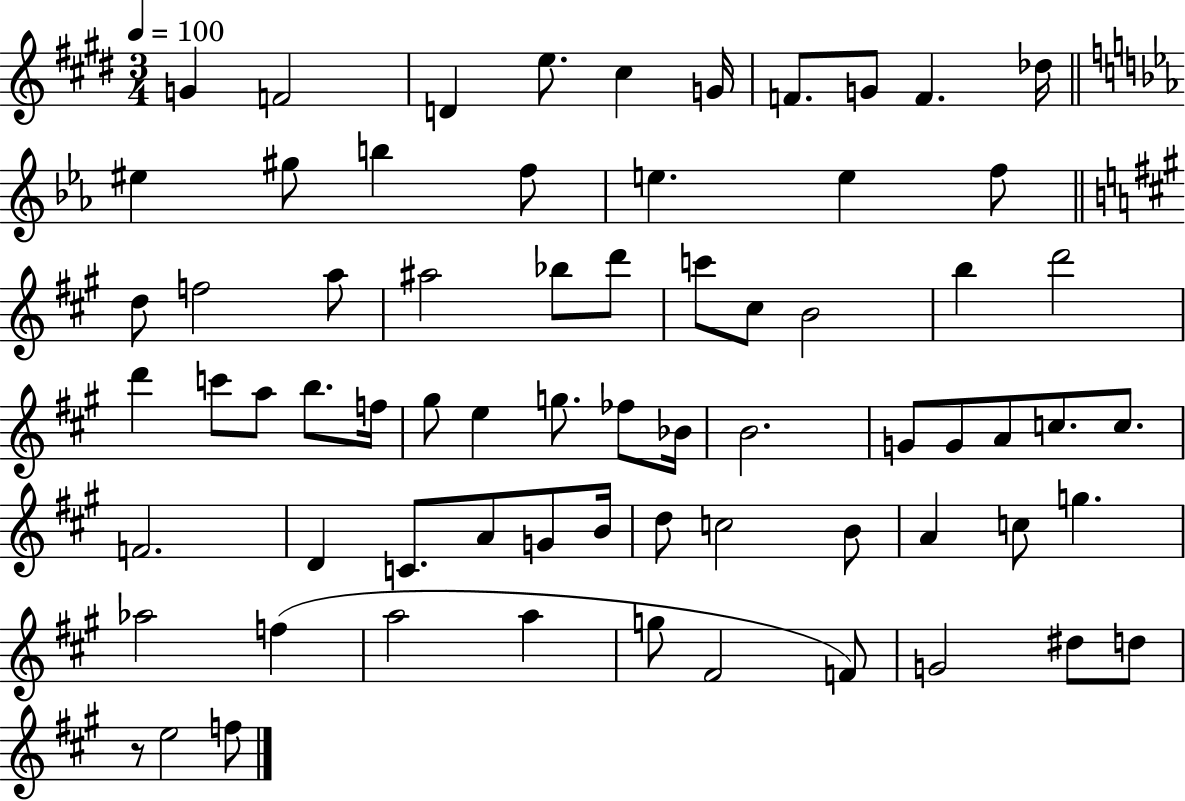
{
  \clef treble
  \numericTimeSignature
  \time 3/4
  \key e \major
  \tempo 4 = 100
  g'4 f'2 | d'4 e''8. cis''4 g'16 | f'8. g'8 f'4. des''16 | \bar "||" \break \key ees \major eis''4 gis''8 b''4 f''8 | e''4. e''4 f''8 | \bar "||" \break \key a \major d''8 f''2 a''8 | ais''2 bes''8 d'''8 | c'''8 cis''8 b'2 | b''4 d'''2 | \break d'''4 c'''8 a''8 b''8. f''16 | gis''8 e''4 g''8. fes''8 bes'16 | b'2. | g'8 g'8 a'8 c''8. c''8. | \break f'2. | d'4 c'8. a'8 g'8 b'16 | d''8 c''2 b'8 | a'4 c''8 g''4. | \break aes''2 f''4( | a''2 a''4 | g''8 fis'2 f'8) | g'2 dis''8 d''8 | \break r8 e''2 f''8 | \bar "|."
}